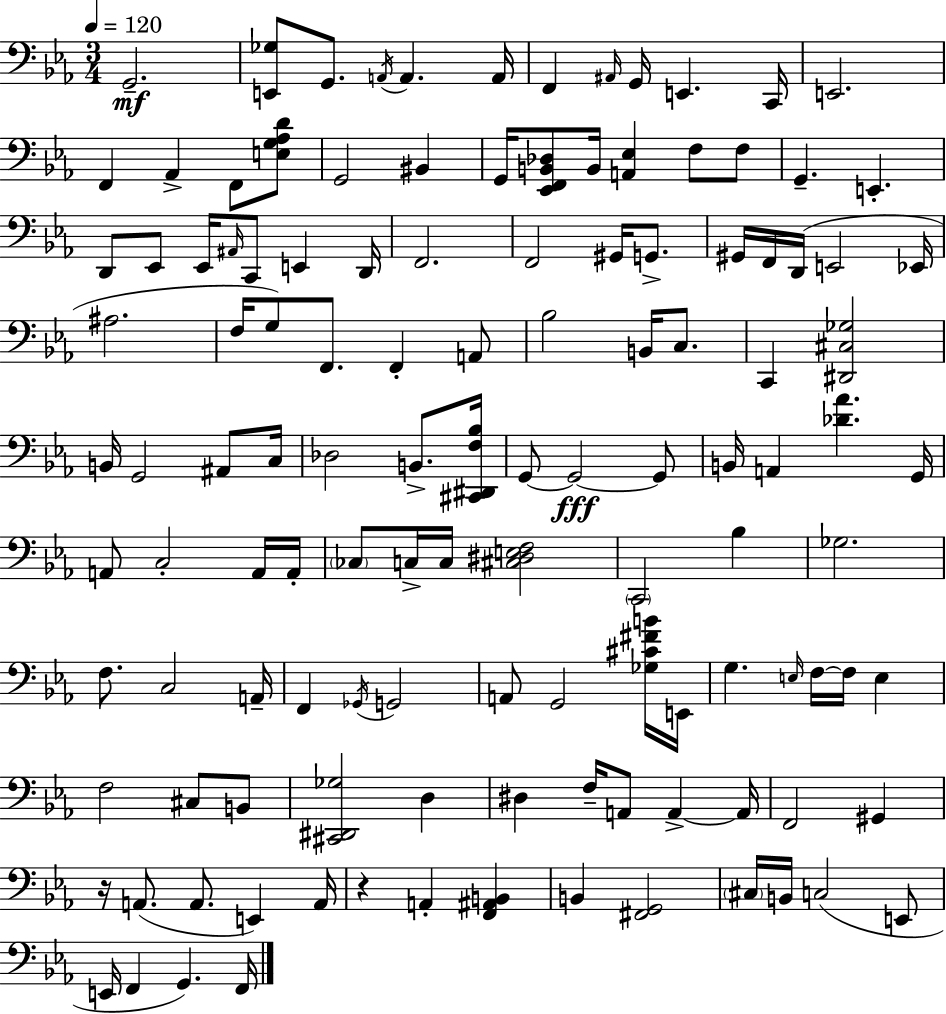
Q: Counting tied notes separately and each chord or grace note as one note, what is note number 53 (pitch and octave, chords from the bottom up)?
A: [D#2,C#3,Gb3]